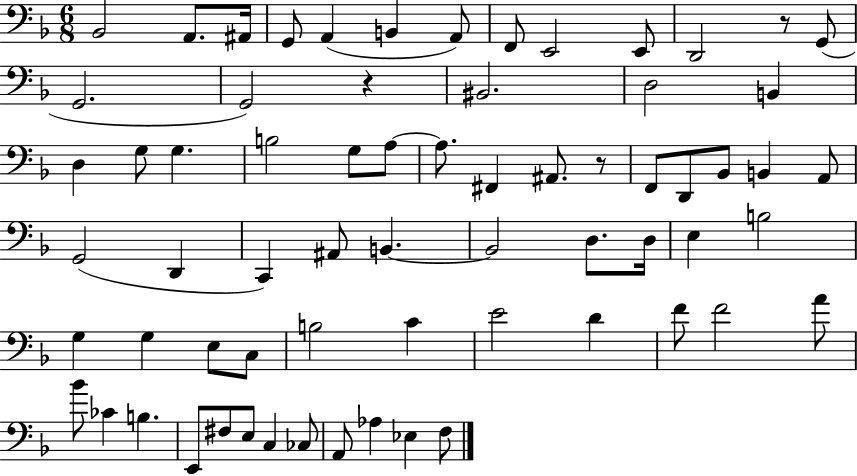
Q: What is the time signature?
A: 6/8